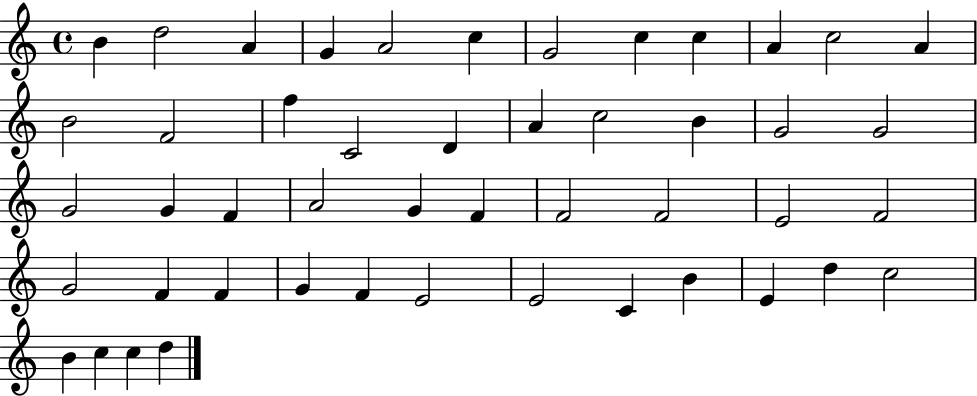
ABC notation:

X:1
T:
M:C
L:1/8
K:C
B2 d4 A2 | G2 A4 c2 | G4 c2 c2 | A2 c4 A2 |
B4 F4 | f2 C4 D2 | A2 c4 B2 | G4 G4 |
G4 G2 F2 | A4 G2 F2 | F4 F4 | E4 F4 |
G4 F2 F2 | G2 F2 E4 | E4 C2 B2 | E2 d2 c4 |
B2 c2 c2 d2 |]